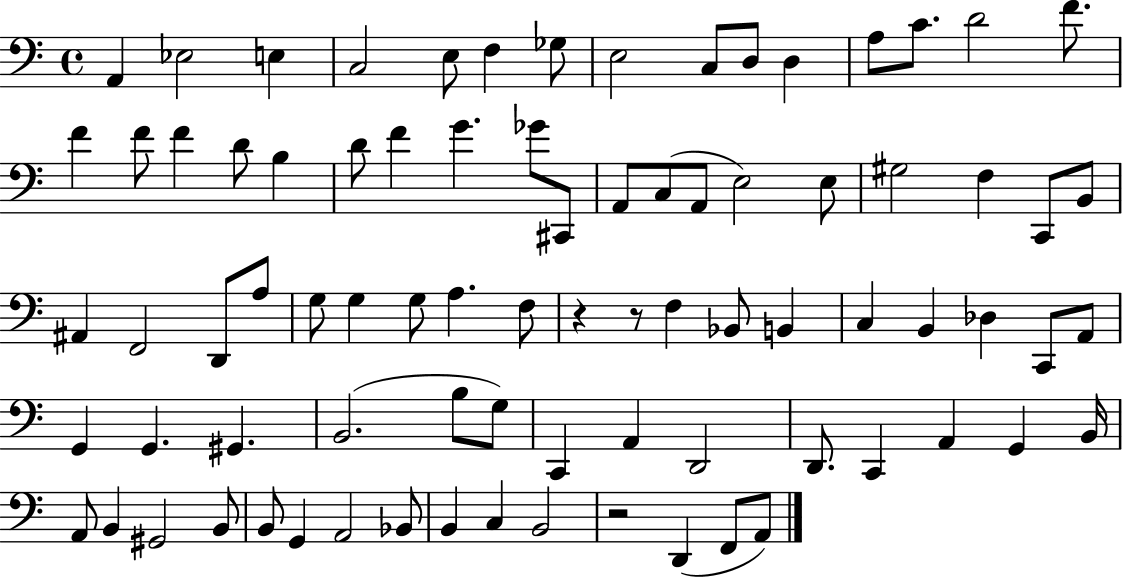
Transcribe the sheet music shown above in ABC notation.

X:1
T:
M:C
L:1/8
K:C clef=bass
A,,2 _E,4 =E,2 | C,4 E, F,2 _G, | E,4 C, D, D,2 | A, C3/2 D4 F3/2 |
F2 F F2 D B,2 | D F2 G3 _G ^C,, | A,, (C, A,, E,4) E, | ^G,4 F,2 C,, B,, |
^A,,2 F,,4 D,, =A, | G, G,2 G, A,3 F, | z2 z F,2 _B,, =B,,2 | C,2 B,,2 _D,2 C,, A,, |
G,,2 G,,3 ^G,,3 | (B,,6 B, G,) | C,,2 A,,2 D,,4 | D,,3/2 C,,2 A,,2 G,,2 B,,/2 |
A,, B,,2 ^G,,4 B,, | B,, G,,2 A,,4 _B,, | B,,2 C,2 B,,4 | z4 (D,,2 F,, A,,) |]